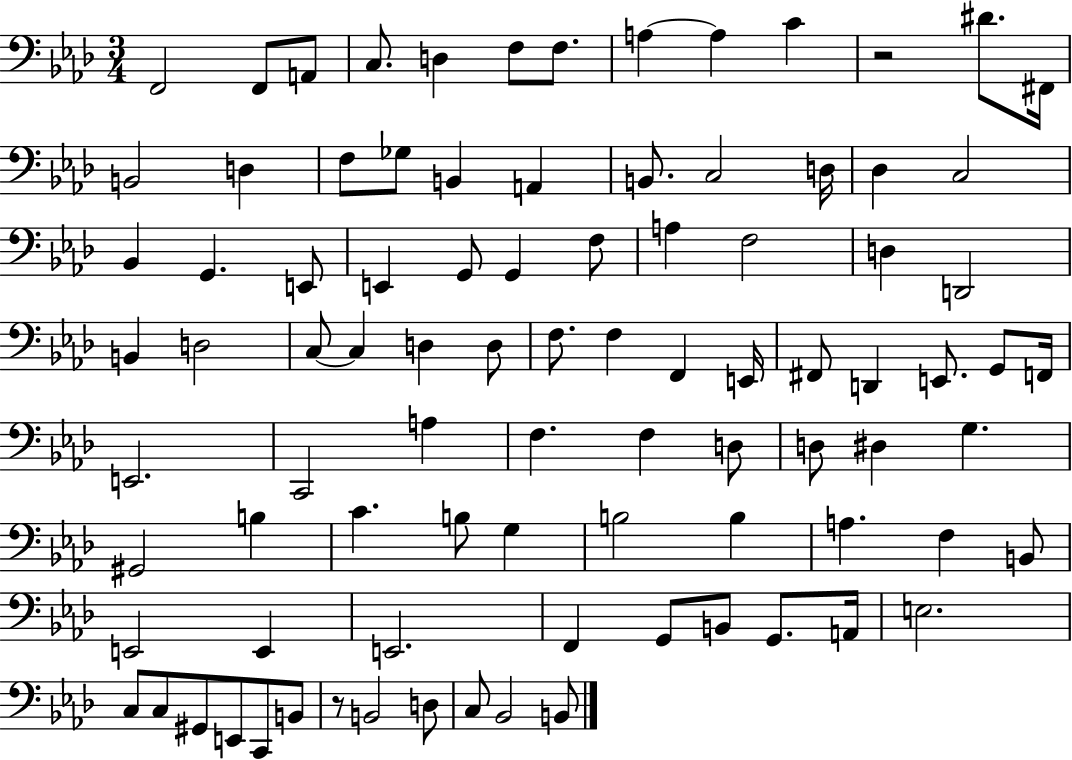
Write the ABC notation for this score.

X:1
T:
M:3/4
L:1/8
K:Ab clef=bass
F,,4 F,, =A,, | C,3/2 =D,2 F, F,3/2 | =A,2- =A,2 C2 | z4 ^D3/2 ^F,,/2 |
=B,,4 =D,2 | F, _G, =B,,2 =A,,2 | =B,,3/2 C,4 =D,/2 | D,2 C,4 |
B,,2 G,,3 =E,, | =E,,2 G,, G,,2 F, | =A,2 F,4 | =D,2 =D,,4 |
=B,,2 =D,4 | C,- C,2 =D,2 =D, | F,3/2 F,2 F,,2 =E,,/2 | ^F,, =D,,2 =E,,3/2 G,, =F,,/2 |
=E,,6 | C,,4 =A,2 | F,3 F,2 =D, | =D, ^D,2 G,3 |
^G,,4 =B,2 | C3 =B, G,2 | =B,4 =B,2 | =A,3 F,2 =B,, |
=E,,4 =E,,2 | =E,,6 | F,,2 G,, =B,, G,,3/2 =A,,/2 | =E,6 |
C, C, ^G,, =E,, C,, =B,, | z =B,,4 =D, | C, B,,4 =B,, |]